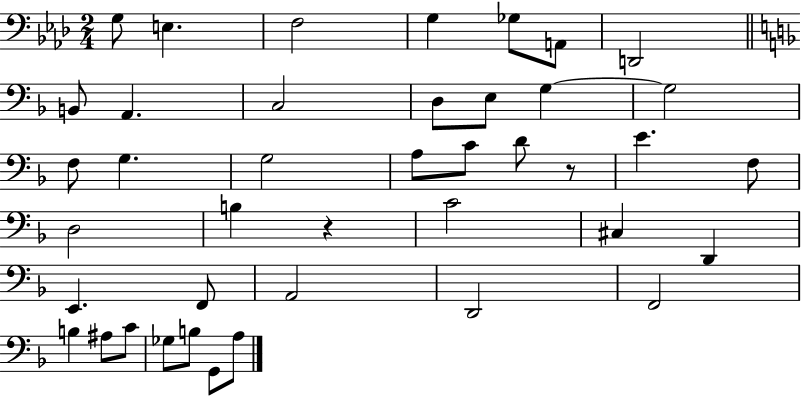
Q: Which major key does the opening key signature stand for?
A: Ab major